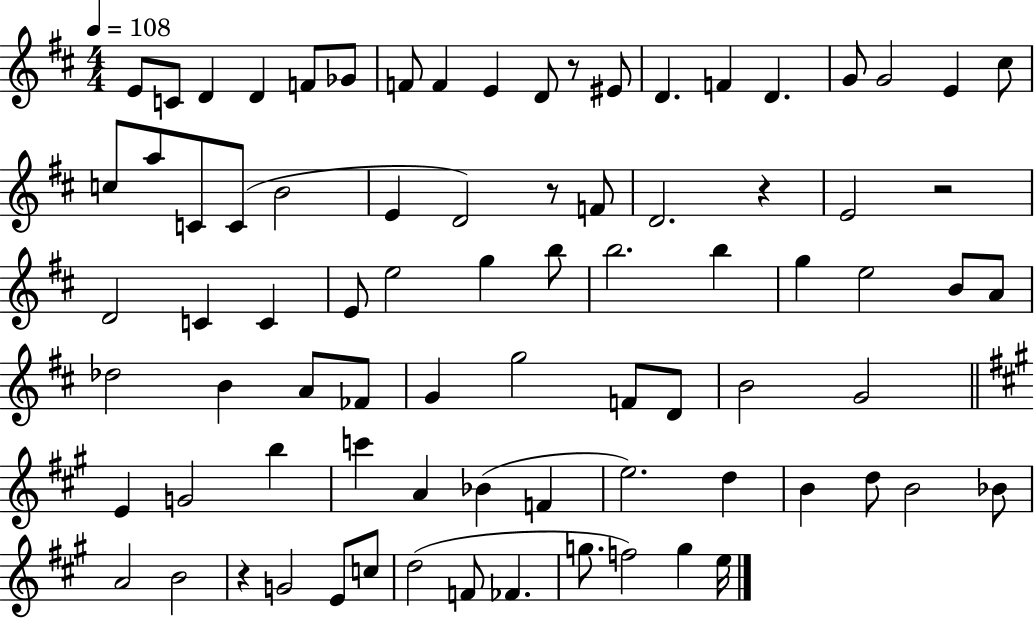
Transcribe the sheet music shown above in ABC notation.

X:1
T:
M:4/4
L:1/8
Q:1/4=108
K:D
E =C D2 D2 =F _G | =F =F2 E2 D z ^E | D3 =F2 D3 | G G4 E2 c |
=c a =C (=C B4 | E2 D4) z =F | D6 z2 | E4 z4 |
D4 =C2 =C2 | E e4 g2 b | b6 b2 | g2 e4 B A |
_d4 B2 A _F | G2 g4 =F D | B4 G4 ||
K:A
E2 =G4 b2 | =c'2 A2 (_B2 =F2 | e6) d2 | B2 d B4 _B |
A4 B4 | z2 =G4 E =c | (d4 =F _F3 | =g3/2 =f4) =g2 e/2 |]